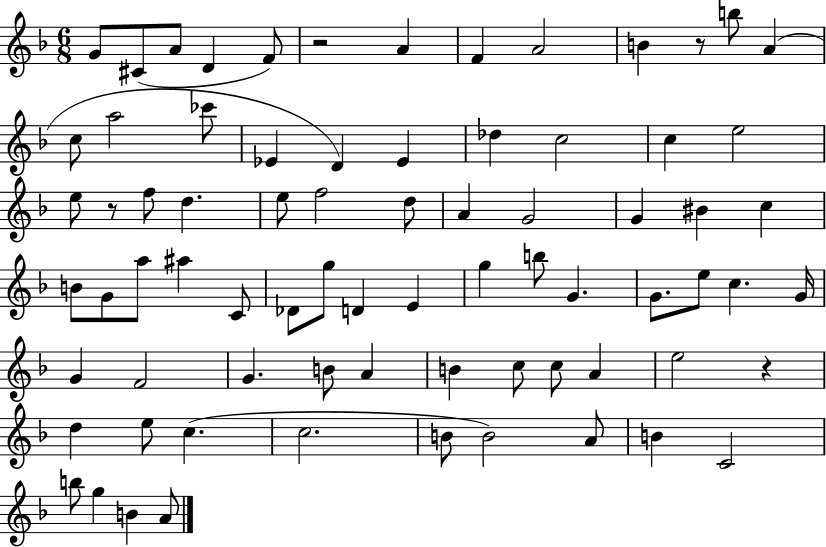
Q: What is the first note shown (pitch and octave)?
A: G4